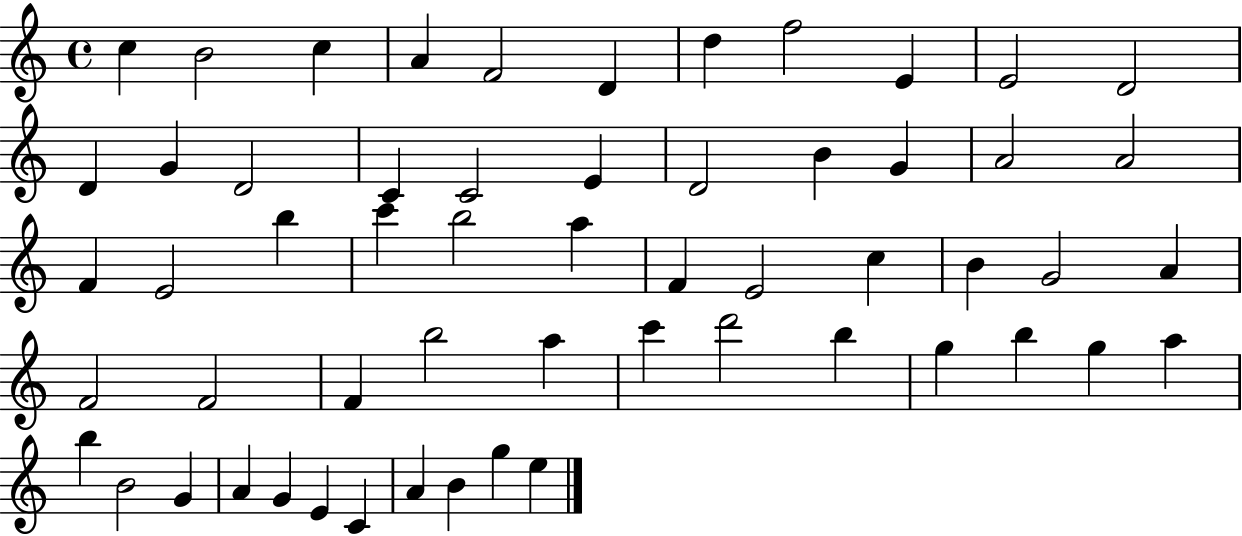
{
  \clef treble
  \time 4/4
  \defaultTimeSignature
  \key c \major
  c''4 b'2 c''4 | a'4 f'2 d'4 | d''4 f''2 e'4 | e'2 d'2 | \break d'4 g'4 d'2 | c'4 c'2 e'4 | d'2 b'4 g'4 | a'2 a'2 | \break f'4 e'2 b''4 | c'''4 b''2 a''4 | f'4 e'2 c''4 | b'4 g'2 a'4 | \break f'2 f'2 | f'4 b''2 a''4 | c'''4 d'''2 b''4 | g''4 b''4 g''4 a''4 | \break b''4 b'2 g'4 | a'4 g'4 e'4 c'4 | a'4 b'4 g''4 e''4 | \bar "|."
}